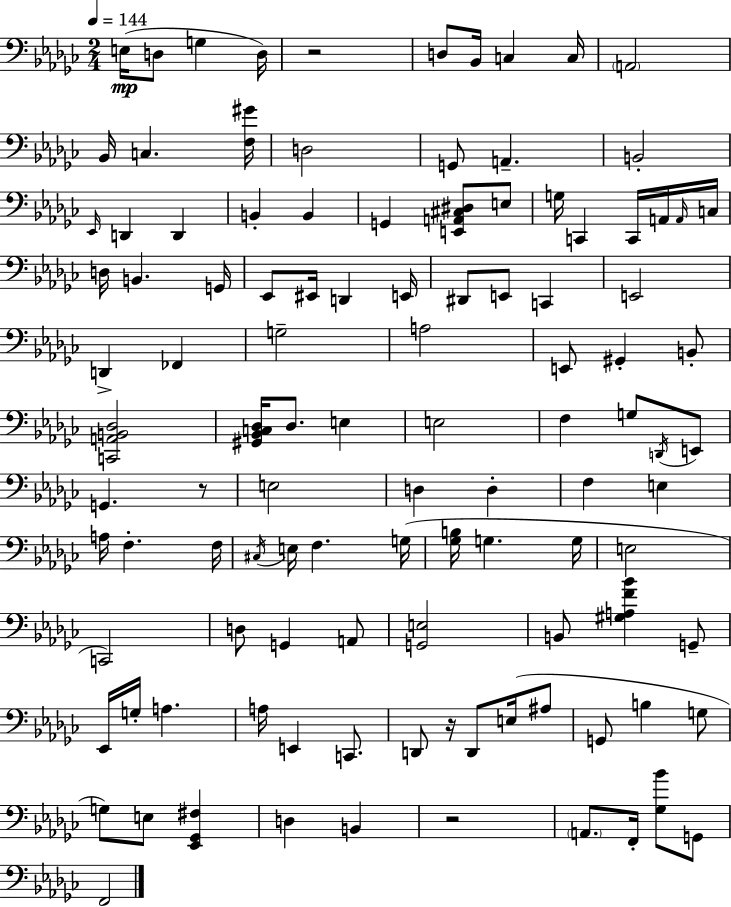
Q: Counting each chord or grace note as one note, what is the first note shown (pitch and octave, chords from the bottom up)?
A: E3